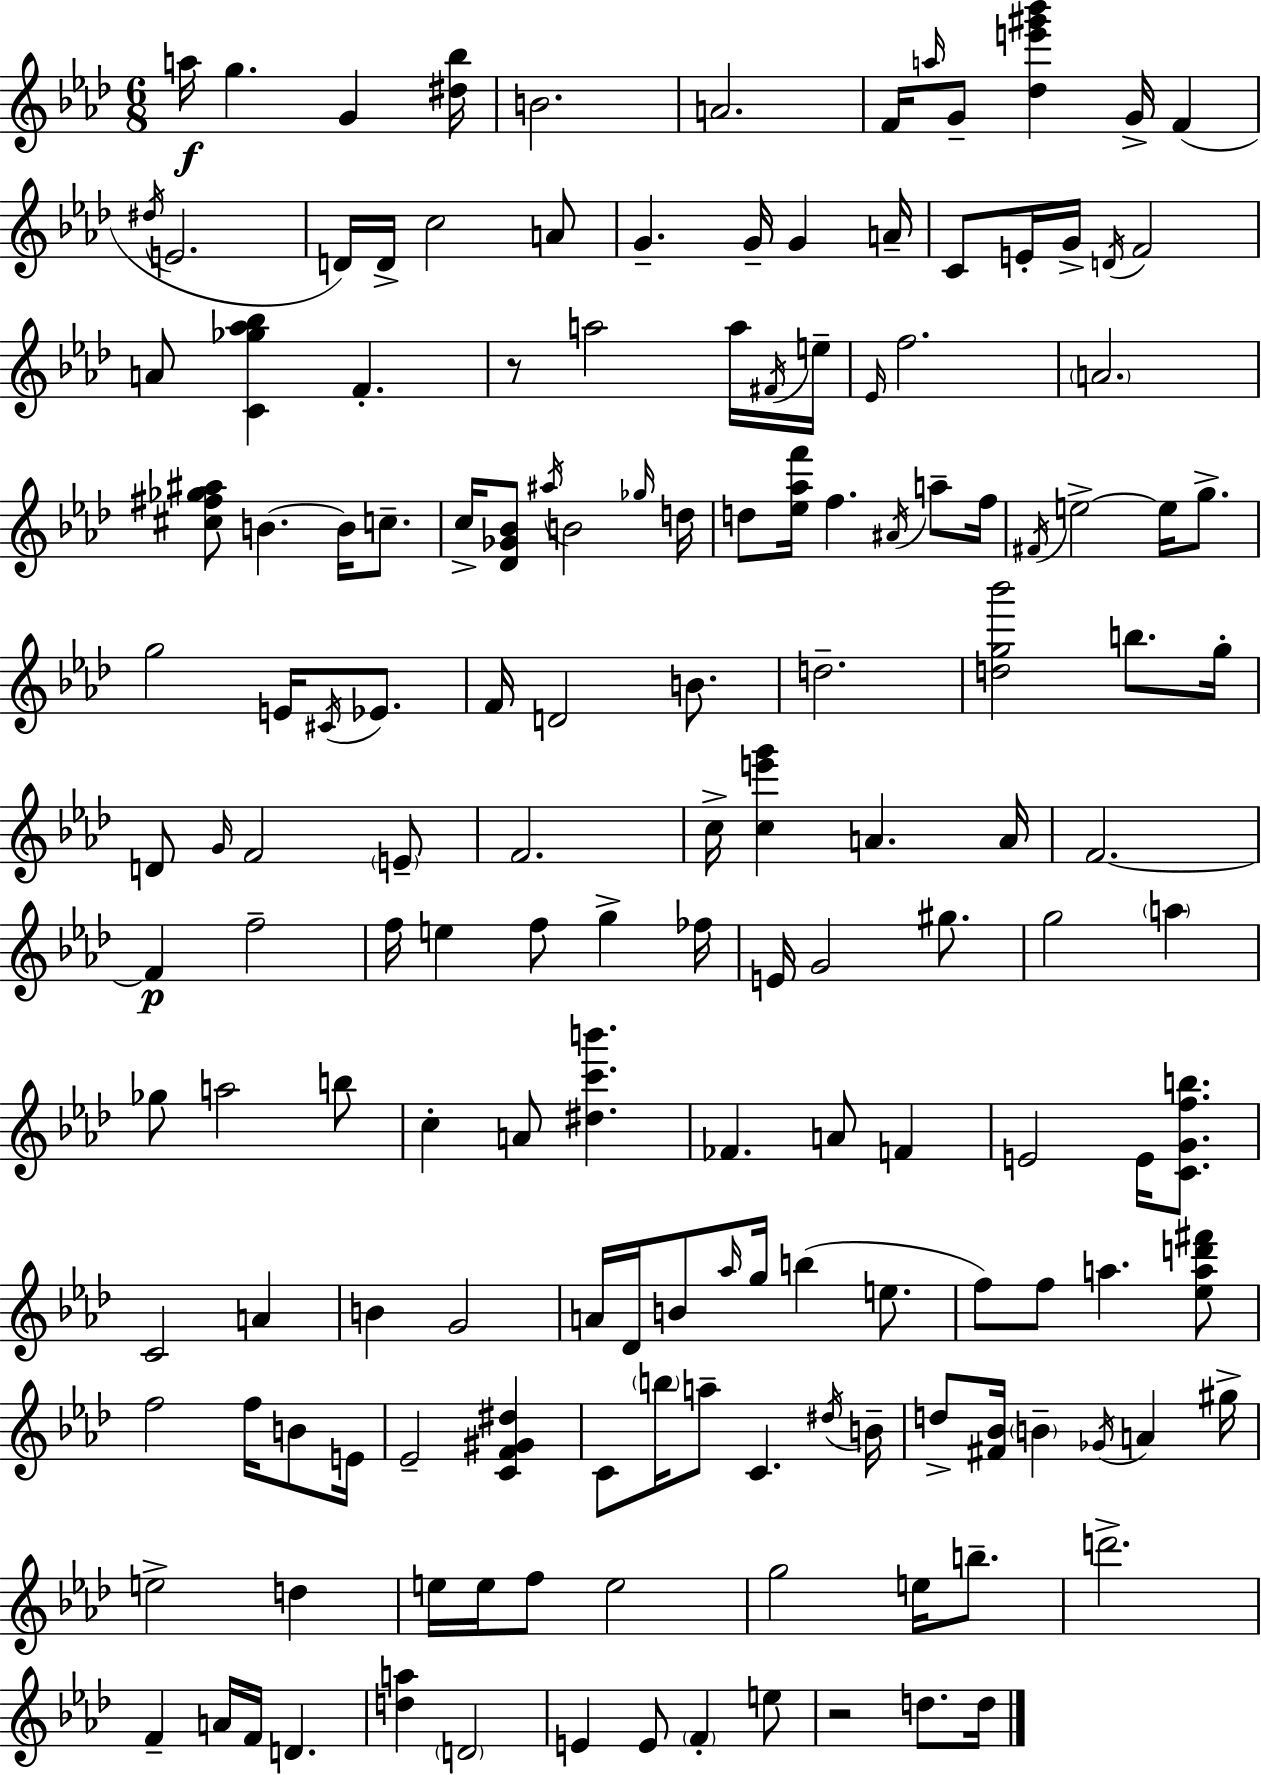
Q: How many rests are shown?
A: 2